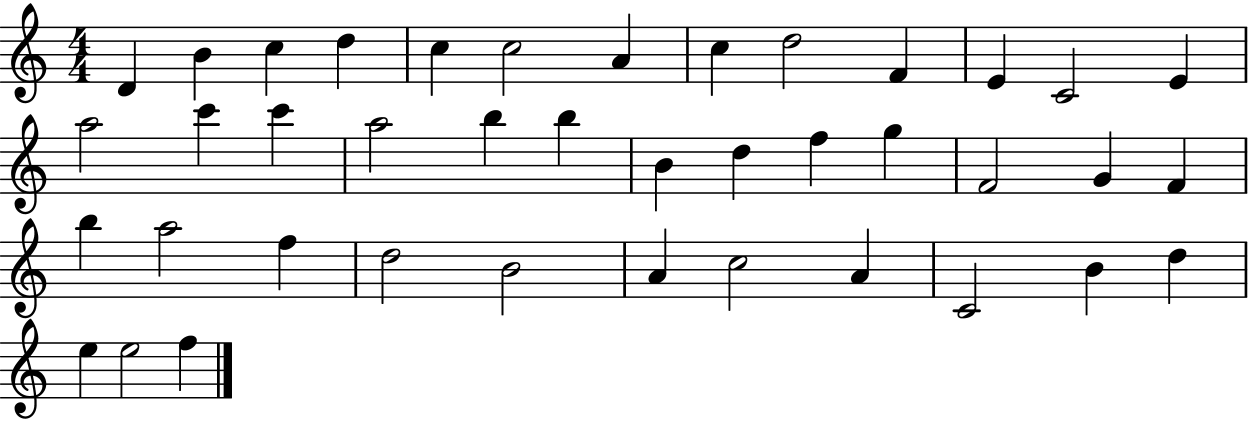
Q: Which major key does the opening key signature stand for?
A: C major